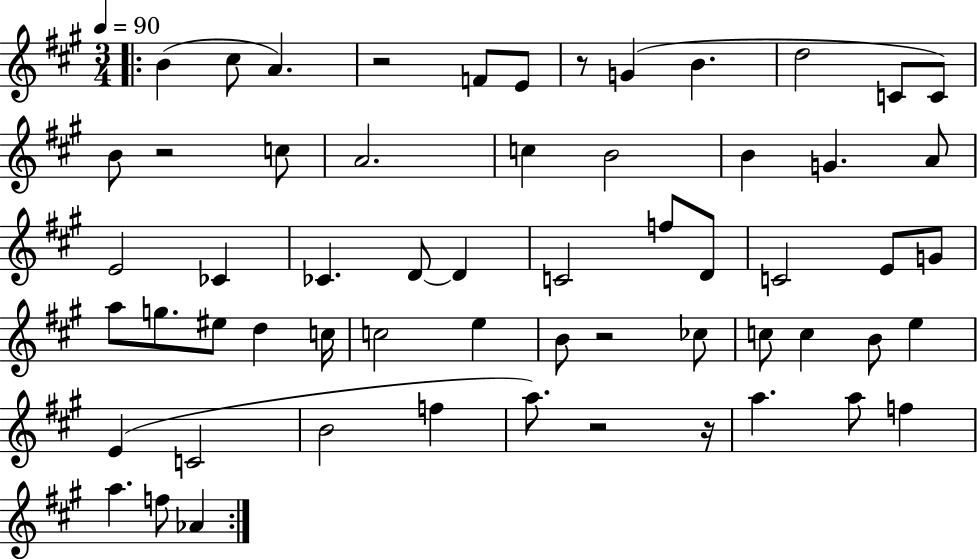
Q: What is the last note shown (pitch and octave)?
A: Ab4